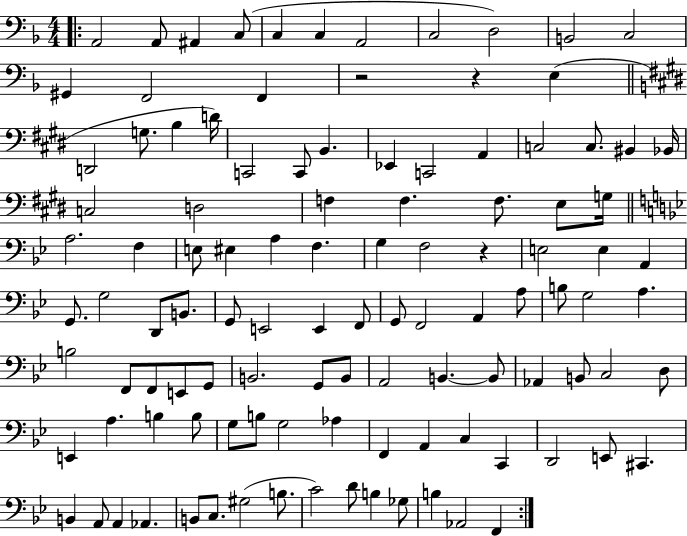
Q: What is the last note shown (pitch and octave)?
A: F2